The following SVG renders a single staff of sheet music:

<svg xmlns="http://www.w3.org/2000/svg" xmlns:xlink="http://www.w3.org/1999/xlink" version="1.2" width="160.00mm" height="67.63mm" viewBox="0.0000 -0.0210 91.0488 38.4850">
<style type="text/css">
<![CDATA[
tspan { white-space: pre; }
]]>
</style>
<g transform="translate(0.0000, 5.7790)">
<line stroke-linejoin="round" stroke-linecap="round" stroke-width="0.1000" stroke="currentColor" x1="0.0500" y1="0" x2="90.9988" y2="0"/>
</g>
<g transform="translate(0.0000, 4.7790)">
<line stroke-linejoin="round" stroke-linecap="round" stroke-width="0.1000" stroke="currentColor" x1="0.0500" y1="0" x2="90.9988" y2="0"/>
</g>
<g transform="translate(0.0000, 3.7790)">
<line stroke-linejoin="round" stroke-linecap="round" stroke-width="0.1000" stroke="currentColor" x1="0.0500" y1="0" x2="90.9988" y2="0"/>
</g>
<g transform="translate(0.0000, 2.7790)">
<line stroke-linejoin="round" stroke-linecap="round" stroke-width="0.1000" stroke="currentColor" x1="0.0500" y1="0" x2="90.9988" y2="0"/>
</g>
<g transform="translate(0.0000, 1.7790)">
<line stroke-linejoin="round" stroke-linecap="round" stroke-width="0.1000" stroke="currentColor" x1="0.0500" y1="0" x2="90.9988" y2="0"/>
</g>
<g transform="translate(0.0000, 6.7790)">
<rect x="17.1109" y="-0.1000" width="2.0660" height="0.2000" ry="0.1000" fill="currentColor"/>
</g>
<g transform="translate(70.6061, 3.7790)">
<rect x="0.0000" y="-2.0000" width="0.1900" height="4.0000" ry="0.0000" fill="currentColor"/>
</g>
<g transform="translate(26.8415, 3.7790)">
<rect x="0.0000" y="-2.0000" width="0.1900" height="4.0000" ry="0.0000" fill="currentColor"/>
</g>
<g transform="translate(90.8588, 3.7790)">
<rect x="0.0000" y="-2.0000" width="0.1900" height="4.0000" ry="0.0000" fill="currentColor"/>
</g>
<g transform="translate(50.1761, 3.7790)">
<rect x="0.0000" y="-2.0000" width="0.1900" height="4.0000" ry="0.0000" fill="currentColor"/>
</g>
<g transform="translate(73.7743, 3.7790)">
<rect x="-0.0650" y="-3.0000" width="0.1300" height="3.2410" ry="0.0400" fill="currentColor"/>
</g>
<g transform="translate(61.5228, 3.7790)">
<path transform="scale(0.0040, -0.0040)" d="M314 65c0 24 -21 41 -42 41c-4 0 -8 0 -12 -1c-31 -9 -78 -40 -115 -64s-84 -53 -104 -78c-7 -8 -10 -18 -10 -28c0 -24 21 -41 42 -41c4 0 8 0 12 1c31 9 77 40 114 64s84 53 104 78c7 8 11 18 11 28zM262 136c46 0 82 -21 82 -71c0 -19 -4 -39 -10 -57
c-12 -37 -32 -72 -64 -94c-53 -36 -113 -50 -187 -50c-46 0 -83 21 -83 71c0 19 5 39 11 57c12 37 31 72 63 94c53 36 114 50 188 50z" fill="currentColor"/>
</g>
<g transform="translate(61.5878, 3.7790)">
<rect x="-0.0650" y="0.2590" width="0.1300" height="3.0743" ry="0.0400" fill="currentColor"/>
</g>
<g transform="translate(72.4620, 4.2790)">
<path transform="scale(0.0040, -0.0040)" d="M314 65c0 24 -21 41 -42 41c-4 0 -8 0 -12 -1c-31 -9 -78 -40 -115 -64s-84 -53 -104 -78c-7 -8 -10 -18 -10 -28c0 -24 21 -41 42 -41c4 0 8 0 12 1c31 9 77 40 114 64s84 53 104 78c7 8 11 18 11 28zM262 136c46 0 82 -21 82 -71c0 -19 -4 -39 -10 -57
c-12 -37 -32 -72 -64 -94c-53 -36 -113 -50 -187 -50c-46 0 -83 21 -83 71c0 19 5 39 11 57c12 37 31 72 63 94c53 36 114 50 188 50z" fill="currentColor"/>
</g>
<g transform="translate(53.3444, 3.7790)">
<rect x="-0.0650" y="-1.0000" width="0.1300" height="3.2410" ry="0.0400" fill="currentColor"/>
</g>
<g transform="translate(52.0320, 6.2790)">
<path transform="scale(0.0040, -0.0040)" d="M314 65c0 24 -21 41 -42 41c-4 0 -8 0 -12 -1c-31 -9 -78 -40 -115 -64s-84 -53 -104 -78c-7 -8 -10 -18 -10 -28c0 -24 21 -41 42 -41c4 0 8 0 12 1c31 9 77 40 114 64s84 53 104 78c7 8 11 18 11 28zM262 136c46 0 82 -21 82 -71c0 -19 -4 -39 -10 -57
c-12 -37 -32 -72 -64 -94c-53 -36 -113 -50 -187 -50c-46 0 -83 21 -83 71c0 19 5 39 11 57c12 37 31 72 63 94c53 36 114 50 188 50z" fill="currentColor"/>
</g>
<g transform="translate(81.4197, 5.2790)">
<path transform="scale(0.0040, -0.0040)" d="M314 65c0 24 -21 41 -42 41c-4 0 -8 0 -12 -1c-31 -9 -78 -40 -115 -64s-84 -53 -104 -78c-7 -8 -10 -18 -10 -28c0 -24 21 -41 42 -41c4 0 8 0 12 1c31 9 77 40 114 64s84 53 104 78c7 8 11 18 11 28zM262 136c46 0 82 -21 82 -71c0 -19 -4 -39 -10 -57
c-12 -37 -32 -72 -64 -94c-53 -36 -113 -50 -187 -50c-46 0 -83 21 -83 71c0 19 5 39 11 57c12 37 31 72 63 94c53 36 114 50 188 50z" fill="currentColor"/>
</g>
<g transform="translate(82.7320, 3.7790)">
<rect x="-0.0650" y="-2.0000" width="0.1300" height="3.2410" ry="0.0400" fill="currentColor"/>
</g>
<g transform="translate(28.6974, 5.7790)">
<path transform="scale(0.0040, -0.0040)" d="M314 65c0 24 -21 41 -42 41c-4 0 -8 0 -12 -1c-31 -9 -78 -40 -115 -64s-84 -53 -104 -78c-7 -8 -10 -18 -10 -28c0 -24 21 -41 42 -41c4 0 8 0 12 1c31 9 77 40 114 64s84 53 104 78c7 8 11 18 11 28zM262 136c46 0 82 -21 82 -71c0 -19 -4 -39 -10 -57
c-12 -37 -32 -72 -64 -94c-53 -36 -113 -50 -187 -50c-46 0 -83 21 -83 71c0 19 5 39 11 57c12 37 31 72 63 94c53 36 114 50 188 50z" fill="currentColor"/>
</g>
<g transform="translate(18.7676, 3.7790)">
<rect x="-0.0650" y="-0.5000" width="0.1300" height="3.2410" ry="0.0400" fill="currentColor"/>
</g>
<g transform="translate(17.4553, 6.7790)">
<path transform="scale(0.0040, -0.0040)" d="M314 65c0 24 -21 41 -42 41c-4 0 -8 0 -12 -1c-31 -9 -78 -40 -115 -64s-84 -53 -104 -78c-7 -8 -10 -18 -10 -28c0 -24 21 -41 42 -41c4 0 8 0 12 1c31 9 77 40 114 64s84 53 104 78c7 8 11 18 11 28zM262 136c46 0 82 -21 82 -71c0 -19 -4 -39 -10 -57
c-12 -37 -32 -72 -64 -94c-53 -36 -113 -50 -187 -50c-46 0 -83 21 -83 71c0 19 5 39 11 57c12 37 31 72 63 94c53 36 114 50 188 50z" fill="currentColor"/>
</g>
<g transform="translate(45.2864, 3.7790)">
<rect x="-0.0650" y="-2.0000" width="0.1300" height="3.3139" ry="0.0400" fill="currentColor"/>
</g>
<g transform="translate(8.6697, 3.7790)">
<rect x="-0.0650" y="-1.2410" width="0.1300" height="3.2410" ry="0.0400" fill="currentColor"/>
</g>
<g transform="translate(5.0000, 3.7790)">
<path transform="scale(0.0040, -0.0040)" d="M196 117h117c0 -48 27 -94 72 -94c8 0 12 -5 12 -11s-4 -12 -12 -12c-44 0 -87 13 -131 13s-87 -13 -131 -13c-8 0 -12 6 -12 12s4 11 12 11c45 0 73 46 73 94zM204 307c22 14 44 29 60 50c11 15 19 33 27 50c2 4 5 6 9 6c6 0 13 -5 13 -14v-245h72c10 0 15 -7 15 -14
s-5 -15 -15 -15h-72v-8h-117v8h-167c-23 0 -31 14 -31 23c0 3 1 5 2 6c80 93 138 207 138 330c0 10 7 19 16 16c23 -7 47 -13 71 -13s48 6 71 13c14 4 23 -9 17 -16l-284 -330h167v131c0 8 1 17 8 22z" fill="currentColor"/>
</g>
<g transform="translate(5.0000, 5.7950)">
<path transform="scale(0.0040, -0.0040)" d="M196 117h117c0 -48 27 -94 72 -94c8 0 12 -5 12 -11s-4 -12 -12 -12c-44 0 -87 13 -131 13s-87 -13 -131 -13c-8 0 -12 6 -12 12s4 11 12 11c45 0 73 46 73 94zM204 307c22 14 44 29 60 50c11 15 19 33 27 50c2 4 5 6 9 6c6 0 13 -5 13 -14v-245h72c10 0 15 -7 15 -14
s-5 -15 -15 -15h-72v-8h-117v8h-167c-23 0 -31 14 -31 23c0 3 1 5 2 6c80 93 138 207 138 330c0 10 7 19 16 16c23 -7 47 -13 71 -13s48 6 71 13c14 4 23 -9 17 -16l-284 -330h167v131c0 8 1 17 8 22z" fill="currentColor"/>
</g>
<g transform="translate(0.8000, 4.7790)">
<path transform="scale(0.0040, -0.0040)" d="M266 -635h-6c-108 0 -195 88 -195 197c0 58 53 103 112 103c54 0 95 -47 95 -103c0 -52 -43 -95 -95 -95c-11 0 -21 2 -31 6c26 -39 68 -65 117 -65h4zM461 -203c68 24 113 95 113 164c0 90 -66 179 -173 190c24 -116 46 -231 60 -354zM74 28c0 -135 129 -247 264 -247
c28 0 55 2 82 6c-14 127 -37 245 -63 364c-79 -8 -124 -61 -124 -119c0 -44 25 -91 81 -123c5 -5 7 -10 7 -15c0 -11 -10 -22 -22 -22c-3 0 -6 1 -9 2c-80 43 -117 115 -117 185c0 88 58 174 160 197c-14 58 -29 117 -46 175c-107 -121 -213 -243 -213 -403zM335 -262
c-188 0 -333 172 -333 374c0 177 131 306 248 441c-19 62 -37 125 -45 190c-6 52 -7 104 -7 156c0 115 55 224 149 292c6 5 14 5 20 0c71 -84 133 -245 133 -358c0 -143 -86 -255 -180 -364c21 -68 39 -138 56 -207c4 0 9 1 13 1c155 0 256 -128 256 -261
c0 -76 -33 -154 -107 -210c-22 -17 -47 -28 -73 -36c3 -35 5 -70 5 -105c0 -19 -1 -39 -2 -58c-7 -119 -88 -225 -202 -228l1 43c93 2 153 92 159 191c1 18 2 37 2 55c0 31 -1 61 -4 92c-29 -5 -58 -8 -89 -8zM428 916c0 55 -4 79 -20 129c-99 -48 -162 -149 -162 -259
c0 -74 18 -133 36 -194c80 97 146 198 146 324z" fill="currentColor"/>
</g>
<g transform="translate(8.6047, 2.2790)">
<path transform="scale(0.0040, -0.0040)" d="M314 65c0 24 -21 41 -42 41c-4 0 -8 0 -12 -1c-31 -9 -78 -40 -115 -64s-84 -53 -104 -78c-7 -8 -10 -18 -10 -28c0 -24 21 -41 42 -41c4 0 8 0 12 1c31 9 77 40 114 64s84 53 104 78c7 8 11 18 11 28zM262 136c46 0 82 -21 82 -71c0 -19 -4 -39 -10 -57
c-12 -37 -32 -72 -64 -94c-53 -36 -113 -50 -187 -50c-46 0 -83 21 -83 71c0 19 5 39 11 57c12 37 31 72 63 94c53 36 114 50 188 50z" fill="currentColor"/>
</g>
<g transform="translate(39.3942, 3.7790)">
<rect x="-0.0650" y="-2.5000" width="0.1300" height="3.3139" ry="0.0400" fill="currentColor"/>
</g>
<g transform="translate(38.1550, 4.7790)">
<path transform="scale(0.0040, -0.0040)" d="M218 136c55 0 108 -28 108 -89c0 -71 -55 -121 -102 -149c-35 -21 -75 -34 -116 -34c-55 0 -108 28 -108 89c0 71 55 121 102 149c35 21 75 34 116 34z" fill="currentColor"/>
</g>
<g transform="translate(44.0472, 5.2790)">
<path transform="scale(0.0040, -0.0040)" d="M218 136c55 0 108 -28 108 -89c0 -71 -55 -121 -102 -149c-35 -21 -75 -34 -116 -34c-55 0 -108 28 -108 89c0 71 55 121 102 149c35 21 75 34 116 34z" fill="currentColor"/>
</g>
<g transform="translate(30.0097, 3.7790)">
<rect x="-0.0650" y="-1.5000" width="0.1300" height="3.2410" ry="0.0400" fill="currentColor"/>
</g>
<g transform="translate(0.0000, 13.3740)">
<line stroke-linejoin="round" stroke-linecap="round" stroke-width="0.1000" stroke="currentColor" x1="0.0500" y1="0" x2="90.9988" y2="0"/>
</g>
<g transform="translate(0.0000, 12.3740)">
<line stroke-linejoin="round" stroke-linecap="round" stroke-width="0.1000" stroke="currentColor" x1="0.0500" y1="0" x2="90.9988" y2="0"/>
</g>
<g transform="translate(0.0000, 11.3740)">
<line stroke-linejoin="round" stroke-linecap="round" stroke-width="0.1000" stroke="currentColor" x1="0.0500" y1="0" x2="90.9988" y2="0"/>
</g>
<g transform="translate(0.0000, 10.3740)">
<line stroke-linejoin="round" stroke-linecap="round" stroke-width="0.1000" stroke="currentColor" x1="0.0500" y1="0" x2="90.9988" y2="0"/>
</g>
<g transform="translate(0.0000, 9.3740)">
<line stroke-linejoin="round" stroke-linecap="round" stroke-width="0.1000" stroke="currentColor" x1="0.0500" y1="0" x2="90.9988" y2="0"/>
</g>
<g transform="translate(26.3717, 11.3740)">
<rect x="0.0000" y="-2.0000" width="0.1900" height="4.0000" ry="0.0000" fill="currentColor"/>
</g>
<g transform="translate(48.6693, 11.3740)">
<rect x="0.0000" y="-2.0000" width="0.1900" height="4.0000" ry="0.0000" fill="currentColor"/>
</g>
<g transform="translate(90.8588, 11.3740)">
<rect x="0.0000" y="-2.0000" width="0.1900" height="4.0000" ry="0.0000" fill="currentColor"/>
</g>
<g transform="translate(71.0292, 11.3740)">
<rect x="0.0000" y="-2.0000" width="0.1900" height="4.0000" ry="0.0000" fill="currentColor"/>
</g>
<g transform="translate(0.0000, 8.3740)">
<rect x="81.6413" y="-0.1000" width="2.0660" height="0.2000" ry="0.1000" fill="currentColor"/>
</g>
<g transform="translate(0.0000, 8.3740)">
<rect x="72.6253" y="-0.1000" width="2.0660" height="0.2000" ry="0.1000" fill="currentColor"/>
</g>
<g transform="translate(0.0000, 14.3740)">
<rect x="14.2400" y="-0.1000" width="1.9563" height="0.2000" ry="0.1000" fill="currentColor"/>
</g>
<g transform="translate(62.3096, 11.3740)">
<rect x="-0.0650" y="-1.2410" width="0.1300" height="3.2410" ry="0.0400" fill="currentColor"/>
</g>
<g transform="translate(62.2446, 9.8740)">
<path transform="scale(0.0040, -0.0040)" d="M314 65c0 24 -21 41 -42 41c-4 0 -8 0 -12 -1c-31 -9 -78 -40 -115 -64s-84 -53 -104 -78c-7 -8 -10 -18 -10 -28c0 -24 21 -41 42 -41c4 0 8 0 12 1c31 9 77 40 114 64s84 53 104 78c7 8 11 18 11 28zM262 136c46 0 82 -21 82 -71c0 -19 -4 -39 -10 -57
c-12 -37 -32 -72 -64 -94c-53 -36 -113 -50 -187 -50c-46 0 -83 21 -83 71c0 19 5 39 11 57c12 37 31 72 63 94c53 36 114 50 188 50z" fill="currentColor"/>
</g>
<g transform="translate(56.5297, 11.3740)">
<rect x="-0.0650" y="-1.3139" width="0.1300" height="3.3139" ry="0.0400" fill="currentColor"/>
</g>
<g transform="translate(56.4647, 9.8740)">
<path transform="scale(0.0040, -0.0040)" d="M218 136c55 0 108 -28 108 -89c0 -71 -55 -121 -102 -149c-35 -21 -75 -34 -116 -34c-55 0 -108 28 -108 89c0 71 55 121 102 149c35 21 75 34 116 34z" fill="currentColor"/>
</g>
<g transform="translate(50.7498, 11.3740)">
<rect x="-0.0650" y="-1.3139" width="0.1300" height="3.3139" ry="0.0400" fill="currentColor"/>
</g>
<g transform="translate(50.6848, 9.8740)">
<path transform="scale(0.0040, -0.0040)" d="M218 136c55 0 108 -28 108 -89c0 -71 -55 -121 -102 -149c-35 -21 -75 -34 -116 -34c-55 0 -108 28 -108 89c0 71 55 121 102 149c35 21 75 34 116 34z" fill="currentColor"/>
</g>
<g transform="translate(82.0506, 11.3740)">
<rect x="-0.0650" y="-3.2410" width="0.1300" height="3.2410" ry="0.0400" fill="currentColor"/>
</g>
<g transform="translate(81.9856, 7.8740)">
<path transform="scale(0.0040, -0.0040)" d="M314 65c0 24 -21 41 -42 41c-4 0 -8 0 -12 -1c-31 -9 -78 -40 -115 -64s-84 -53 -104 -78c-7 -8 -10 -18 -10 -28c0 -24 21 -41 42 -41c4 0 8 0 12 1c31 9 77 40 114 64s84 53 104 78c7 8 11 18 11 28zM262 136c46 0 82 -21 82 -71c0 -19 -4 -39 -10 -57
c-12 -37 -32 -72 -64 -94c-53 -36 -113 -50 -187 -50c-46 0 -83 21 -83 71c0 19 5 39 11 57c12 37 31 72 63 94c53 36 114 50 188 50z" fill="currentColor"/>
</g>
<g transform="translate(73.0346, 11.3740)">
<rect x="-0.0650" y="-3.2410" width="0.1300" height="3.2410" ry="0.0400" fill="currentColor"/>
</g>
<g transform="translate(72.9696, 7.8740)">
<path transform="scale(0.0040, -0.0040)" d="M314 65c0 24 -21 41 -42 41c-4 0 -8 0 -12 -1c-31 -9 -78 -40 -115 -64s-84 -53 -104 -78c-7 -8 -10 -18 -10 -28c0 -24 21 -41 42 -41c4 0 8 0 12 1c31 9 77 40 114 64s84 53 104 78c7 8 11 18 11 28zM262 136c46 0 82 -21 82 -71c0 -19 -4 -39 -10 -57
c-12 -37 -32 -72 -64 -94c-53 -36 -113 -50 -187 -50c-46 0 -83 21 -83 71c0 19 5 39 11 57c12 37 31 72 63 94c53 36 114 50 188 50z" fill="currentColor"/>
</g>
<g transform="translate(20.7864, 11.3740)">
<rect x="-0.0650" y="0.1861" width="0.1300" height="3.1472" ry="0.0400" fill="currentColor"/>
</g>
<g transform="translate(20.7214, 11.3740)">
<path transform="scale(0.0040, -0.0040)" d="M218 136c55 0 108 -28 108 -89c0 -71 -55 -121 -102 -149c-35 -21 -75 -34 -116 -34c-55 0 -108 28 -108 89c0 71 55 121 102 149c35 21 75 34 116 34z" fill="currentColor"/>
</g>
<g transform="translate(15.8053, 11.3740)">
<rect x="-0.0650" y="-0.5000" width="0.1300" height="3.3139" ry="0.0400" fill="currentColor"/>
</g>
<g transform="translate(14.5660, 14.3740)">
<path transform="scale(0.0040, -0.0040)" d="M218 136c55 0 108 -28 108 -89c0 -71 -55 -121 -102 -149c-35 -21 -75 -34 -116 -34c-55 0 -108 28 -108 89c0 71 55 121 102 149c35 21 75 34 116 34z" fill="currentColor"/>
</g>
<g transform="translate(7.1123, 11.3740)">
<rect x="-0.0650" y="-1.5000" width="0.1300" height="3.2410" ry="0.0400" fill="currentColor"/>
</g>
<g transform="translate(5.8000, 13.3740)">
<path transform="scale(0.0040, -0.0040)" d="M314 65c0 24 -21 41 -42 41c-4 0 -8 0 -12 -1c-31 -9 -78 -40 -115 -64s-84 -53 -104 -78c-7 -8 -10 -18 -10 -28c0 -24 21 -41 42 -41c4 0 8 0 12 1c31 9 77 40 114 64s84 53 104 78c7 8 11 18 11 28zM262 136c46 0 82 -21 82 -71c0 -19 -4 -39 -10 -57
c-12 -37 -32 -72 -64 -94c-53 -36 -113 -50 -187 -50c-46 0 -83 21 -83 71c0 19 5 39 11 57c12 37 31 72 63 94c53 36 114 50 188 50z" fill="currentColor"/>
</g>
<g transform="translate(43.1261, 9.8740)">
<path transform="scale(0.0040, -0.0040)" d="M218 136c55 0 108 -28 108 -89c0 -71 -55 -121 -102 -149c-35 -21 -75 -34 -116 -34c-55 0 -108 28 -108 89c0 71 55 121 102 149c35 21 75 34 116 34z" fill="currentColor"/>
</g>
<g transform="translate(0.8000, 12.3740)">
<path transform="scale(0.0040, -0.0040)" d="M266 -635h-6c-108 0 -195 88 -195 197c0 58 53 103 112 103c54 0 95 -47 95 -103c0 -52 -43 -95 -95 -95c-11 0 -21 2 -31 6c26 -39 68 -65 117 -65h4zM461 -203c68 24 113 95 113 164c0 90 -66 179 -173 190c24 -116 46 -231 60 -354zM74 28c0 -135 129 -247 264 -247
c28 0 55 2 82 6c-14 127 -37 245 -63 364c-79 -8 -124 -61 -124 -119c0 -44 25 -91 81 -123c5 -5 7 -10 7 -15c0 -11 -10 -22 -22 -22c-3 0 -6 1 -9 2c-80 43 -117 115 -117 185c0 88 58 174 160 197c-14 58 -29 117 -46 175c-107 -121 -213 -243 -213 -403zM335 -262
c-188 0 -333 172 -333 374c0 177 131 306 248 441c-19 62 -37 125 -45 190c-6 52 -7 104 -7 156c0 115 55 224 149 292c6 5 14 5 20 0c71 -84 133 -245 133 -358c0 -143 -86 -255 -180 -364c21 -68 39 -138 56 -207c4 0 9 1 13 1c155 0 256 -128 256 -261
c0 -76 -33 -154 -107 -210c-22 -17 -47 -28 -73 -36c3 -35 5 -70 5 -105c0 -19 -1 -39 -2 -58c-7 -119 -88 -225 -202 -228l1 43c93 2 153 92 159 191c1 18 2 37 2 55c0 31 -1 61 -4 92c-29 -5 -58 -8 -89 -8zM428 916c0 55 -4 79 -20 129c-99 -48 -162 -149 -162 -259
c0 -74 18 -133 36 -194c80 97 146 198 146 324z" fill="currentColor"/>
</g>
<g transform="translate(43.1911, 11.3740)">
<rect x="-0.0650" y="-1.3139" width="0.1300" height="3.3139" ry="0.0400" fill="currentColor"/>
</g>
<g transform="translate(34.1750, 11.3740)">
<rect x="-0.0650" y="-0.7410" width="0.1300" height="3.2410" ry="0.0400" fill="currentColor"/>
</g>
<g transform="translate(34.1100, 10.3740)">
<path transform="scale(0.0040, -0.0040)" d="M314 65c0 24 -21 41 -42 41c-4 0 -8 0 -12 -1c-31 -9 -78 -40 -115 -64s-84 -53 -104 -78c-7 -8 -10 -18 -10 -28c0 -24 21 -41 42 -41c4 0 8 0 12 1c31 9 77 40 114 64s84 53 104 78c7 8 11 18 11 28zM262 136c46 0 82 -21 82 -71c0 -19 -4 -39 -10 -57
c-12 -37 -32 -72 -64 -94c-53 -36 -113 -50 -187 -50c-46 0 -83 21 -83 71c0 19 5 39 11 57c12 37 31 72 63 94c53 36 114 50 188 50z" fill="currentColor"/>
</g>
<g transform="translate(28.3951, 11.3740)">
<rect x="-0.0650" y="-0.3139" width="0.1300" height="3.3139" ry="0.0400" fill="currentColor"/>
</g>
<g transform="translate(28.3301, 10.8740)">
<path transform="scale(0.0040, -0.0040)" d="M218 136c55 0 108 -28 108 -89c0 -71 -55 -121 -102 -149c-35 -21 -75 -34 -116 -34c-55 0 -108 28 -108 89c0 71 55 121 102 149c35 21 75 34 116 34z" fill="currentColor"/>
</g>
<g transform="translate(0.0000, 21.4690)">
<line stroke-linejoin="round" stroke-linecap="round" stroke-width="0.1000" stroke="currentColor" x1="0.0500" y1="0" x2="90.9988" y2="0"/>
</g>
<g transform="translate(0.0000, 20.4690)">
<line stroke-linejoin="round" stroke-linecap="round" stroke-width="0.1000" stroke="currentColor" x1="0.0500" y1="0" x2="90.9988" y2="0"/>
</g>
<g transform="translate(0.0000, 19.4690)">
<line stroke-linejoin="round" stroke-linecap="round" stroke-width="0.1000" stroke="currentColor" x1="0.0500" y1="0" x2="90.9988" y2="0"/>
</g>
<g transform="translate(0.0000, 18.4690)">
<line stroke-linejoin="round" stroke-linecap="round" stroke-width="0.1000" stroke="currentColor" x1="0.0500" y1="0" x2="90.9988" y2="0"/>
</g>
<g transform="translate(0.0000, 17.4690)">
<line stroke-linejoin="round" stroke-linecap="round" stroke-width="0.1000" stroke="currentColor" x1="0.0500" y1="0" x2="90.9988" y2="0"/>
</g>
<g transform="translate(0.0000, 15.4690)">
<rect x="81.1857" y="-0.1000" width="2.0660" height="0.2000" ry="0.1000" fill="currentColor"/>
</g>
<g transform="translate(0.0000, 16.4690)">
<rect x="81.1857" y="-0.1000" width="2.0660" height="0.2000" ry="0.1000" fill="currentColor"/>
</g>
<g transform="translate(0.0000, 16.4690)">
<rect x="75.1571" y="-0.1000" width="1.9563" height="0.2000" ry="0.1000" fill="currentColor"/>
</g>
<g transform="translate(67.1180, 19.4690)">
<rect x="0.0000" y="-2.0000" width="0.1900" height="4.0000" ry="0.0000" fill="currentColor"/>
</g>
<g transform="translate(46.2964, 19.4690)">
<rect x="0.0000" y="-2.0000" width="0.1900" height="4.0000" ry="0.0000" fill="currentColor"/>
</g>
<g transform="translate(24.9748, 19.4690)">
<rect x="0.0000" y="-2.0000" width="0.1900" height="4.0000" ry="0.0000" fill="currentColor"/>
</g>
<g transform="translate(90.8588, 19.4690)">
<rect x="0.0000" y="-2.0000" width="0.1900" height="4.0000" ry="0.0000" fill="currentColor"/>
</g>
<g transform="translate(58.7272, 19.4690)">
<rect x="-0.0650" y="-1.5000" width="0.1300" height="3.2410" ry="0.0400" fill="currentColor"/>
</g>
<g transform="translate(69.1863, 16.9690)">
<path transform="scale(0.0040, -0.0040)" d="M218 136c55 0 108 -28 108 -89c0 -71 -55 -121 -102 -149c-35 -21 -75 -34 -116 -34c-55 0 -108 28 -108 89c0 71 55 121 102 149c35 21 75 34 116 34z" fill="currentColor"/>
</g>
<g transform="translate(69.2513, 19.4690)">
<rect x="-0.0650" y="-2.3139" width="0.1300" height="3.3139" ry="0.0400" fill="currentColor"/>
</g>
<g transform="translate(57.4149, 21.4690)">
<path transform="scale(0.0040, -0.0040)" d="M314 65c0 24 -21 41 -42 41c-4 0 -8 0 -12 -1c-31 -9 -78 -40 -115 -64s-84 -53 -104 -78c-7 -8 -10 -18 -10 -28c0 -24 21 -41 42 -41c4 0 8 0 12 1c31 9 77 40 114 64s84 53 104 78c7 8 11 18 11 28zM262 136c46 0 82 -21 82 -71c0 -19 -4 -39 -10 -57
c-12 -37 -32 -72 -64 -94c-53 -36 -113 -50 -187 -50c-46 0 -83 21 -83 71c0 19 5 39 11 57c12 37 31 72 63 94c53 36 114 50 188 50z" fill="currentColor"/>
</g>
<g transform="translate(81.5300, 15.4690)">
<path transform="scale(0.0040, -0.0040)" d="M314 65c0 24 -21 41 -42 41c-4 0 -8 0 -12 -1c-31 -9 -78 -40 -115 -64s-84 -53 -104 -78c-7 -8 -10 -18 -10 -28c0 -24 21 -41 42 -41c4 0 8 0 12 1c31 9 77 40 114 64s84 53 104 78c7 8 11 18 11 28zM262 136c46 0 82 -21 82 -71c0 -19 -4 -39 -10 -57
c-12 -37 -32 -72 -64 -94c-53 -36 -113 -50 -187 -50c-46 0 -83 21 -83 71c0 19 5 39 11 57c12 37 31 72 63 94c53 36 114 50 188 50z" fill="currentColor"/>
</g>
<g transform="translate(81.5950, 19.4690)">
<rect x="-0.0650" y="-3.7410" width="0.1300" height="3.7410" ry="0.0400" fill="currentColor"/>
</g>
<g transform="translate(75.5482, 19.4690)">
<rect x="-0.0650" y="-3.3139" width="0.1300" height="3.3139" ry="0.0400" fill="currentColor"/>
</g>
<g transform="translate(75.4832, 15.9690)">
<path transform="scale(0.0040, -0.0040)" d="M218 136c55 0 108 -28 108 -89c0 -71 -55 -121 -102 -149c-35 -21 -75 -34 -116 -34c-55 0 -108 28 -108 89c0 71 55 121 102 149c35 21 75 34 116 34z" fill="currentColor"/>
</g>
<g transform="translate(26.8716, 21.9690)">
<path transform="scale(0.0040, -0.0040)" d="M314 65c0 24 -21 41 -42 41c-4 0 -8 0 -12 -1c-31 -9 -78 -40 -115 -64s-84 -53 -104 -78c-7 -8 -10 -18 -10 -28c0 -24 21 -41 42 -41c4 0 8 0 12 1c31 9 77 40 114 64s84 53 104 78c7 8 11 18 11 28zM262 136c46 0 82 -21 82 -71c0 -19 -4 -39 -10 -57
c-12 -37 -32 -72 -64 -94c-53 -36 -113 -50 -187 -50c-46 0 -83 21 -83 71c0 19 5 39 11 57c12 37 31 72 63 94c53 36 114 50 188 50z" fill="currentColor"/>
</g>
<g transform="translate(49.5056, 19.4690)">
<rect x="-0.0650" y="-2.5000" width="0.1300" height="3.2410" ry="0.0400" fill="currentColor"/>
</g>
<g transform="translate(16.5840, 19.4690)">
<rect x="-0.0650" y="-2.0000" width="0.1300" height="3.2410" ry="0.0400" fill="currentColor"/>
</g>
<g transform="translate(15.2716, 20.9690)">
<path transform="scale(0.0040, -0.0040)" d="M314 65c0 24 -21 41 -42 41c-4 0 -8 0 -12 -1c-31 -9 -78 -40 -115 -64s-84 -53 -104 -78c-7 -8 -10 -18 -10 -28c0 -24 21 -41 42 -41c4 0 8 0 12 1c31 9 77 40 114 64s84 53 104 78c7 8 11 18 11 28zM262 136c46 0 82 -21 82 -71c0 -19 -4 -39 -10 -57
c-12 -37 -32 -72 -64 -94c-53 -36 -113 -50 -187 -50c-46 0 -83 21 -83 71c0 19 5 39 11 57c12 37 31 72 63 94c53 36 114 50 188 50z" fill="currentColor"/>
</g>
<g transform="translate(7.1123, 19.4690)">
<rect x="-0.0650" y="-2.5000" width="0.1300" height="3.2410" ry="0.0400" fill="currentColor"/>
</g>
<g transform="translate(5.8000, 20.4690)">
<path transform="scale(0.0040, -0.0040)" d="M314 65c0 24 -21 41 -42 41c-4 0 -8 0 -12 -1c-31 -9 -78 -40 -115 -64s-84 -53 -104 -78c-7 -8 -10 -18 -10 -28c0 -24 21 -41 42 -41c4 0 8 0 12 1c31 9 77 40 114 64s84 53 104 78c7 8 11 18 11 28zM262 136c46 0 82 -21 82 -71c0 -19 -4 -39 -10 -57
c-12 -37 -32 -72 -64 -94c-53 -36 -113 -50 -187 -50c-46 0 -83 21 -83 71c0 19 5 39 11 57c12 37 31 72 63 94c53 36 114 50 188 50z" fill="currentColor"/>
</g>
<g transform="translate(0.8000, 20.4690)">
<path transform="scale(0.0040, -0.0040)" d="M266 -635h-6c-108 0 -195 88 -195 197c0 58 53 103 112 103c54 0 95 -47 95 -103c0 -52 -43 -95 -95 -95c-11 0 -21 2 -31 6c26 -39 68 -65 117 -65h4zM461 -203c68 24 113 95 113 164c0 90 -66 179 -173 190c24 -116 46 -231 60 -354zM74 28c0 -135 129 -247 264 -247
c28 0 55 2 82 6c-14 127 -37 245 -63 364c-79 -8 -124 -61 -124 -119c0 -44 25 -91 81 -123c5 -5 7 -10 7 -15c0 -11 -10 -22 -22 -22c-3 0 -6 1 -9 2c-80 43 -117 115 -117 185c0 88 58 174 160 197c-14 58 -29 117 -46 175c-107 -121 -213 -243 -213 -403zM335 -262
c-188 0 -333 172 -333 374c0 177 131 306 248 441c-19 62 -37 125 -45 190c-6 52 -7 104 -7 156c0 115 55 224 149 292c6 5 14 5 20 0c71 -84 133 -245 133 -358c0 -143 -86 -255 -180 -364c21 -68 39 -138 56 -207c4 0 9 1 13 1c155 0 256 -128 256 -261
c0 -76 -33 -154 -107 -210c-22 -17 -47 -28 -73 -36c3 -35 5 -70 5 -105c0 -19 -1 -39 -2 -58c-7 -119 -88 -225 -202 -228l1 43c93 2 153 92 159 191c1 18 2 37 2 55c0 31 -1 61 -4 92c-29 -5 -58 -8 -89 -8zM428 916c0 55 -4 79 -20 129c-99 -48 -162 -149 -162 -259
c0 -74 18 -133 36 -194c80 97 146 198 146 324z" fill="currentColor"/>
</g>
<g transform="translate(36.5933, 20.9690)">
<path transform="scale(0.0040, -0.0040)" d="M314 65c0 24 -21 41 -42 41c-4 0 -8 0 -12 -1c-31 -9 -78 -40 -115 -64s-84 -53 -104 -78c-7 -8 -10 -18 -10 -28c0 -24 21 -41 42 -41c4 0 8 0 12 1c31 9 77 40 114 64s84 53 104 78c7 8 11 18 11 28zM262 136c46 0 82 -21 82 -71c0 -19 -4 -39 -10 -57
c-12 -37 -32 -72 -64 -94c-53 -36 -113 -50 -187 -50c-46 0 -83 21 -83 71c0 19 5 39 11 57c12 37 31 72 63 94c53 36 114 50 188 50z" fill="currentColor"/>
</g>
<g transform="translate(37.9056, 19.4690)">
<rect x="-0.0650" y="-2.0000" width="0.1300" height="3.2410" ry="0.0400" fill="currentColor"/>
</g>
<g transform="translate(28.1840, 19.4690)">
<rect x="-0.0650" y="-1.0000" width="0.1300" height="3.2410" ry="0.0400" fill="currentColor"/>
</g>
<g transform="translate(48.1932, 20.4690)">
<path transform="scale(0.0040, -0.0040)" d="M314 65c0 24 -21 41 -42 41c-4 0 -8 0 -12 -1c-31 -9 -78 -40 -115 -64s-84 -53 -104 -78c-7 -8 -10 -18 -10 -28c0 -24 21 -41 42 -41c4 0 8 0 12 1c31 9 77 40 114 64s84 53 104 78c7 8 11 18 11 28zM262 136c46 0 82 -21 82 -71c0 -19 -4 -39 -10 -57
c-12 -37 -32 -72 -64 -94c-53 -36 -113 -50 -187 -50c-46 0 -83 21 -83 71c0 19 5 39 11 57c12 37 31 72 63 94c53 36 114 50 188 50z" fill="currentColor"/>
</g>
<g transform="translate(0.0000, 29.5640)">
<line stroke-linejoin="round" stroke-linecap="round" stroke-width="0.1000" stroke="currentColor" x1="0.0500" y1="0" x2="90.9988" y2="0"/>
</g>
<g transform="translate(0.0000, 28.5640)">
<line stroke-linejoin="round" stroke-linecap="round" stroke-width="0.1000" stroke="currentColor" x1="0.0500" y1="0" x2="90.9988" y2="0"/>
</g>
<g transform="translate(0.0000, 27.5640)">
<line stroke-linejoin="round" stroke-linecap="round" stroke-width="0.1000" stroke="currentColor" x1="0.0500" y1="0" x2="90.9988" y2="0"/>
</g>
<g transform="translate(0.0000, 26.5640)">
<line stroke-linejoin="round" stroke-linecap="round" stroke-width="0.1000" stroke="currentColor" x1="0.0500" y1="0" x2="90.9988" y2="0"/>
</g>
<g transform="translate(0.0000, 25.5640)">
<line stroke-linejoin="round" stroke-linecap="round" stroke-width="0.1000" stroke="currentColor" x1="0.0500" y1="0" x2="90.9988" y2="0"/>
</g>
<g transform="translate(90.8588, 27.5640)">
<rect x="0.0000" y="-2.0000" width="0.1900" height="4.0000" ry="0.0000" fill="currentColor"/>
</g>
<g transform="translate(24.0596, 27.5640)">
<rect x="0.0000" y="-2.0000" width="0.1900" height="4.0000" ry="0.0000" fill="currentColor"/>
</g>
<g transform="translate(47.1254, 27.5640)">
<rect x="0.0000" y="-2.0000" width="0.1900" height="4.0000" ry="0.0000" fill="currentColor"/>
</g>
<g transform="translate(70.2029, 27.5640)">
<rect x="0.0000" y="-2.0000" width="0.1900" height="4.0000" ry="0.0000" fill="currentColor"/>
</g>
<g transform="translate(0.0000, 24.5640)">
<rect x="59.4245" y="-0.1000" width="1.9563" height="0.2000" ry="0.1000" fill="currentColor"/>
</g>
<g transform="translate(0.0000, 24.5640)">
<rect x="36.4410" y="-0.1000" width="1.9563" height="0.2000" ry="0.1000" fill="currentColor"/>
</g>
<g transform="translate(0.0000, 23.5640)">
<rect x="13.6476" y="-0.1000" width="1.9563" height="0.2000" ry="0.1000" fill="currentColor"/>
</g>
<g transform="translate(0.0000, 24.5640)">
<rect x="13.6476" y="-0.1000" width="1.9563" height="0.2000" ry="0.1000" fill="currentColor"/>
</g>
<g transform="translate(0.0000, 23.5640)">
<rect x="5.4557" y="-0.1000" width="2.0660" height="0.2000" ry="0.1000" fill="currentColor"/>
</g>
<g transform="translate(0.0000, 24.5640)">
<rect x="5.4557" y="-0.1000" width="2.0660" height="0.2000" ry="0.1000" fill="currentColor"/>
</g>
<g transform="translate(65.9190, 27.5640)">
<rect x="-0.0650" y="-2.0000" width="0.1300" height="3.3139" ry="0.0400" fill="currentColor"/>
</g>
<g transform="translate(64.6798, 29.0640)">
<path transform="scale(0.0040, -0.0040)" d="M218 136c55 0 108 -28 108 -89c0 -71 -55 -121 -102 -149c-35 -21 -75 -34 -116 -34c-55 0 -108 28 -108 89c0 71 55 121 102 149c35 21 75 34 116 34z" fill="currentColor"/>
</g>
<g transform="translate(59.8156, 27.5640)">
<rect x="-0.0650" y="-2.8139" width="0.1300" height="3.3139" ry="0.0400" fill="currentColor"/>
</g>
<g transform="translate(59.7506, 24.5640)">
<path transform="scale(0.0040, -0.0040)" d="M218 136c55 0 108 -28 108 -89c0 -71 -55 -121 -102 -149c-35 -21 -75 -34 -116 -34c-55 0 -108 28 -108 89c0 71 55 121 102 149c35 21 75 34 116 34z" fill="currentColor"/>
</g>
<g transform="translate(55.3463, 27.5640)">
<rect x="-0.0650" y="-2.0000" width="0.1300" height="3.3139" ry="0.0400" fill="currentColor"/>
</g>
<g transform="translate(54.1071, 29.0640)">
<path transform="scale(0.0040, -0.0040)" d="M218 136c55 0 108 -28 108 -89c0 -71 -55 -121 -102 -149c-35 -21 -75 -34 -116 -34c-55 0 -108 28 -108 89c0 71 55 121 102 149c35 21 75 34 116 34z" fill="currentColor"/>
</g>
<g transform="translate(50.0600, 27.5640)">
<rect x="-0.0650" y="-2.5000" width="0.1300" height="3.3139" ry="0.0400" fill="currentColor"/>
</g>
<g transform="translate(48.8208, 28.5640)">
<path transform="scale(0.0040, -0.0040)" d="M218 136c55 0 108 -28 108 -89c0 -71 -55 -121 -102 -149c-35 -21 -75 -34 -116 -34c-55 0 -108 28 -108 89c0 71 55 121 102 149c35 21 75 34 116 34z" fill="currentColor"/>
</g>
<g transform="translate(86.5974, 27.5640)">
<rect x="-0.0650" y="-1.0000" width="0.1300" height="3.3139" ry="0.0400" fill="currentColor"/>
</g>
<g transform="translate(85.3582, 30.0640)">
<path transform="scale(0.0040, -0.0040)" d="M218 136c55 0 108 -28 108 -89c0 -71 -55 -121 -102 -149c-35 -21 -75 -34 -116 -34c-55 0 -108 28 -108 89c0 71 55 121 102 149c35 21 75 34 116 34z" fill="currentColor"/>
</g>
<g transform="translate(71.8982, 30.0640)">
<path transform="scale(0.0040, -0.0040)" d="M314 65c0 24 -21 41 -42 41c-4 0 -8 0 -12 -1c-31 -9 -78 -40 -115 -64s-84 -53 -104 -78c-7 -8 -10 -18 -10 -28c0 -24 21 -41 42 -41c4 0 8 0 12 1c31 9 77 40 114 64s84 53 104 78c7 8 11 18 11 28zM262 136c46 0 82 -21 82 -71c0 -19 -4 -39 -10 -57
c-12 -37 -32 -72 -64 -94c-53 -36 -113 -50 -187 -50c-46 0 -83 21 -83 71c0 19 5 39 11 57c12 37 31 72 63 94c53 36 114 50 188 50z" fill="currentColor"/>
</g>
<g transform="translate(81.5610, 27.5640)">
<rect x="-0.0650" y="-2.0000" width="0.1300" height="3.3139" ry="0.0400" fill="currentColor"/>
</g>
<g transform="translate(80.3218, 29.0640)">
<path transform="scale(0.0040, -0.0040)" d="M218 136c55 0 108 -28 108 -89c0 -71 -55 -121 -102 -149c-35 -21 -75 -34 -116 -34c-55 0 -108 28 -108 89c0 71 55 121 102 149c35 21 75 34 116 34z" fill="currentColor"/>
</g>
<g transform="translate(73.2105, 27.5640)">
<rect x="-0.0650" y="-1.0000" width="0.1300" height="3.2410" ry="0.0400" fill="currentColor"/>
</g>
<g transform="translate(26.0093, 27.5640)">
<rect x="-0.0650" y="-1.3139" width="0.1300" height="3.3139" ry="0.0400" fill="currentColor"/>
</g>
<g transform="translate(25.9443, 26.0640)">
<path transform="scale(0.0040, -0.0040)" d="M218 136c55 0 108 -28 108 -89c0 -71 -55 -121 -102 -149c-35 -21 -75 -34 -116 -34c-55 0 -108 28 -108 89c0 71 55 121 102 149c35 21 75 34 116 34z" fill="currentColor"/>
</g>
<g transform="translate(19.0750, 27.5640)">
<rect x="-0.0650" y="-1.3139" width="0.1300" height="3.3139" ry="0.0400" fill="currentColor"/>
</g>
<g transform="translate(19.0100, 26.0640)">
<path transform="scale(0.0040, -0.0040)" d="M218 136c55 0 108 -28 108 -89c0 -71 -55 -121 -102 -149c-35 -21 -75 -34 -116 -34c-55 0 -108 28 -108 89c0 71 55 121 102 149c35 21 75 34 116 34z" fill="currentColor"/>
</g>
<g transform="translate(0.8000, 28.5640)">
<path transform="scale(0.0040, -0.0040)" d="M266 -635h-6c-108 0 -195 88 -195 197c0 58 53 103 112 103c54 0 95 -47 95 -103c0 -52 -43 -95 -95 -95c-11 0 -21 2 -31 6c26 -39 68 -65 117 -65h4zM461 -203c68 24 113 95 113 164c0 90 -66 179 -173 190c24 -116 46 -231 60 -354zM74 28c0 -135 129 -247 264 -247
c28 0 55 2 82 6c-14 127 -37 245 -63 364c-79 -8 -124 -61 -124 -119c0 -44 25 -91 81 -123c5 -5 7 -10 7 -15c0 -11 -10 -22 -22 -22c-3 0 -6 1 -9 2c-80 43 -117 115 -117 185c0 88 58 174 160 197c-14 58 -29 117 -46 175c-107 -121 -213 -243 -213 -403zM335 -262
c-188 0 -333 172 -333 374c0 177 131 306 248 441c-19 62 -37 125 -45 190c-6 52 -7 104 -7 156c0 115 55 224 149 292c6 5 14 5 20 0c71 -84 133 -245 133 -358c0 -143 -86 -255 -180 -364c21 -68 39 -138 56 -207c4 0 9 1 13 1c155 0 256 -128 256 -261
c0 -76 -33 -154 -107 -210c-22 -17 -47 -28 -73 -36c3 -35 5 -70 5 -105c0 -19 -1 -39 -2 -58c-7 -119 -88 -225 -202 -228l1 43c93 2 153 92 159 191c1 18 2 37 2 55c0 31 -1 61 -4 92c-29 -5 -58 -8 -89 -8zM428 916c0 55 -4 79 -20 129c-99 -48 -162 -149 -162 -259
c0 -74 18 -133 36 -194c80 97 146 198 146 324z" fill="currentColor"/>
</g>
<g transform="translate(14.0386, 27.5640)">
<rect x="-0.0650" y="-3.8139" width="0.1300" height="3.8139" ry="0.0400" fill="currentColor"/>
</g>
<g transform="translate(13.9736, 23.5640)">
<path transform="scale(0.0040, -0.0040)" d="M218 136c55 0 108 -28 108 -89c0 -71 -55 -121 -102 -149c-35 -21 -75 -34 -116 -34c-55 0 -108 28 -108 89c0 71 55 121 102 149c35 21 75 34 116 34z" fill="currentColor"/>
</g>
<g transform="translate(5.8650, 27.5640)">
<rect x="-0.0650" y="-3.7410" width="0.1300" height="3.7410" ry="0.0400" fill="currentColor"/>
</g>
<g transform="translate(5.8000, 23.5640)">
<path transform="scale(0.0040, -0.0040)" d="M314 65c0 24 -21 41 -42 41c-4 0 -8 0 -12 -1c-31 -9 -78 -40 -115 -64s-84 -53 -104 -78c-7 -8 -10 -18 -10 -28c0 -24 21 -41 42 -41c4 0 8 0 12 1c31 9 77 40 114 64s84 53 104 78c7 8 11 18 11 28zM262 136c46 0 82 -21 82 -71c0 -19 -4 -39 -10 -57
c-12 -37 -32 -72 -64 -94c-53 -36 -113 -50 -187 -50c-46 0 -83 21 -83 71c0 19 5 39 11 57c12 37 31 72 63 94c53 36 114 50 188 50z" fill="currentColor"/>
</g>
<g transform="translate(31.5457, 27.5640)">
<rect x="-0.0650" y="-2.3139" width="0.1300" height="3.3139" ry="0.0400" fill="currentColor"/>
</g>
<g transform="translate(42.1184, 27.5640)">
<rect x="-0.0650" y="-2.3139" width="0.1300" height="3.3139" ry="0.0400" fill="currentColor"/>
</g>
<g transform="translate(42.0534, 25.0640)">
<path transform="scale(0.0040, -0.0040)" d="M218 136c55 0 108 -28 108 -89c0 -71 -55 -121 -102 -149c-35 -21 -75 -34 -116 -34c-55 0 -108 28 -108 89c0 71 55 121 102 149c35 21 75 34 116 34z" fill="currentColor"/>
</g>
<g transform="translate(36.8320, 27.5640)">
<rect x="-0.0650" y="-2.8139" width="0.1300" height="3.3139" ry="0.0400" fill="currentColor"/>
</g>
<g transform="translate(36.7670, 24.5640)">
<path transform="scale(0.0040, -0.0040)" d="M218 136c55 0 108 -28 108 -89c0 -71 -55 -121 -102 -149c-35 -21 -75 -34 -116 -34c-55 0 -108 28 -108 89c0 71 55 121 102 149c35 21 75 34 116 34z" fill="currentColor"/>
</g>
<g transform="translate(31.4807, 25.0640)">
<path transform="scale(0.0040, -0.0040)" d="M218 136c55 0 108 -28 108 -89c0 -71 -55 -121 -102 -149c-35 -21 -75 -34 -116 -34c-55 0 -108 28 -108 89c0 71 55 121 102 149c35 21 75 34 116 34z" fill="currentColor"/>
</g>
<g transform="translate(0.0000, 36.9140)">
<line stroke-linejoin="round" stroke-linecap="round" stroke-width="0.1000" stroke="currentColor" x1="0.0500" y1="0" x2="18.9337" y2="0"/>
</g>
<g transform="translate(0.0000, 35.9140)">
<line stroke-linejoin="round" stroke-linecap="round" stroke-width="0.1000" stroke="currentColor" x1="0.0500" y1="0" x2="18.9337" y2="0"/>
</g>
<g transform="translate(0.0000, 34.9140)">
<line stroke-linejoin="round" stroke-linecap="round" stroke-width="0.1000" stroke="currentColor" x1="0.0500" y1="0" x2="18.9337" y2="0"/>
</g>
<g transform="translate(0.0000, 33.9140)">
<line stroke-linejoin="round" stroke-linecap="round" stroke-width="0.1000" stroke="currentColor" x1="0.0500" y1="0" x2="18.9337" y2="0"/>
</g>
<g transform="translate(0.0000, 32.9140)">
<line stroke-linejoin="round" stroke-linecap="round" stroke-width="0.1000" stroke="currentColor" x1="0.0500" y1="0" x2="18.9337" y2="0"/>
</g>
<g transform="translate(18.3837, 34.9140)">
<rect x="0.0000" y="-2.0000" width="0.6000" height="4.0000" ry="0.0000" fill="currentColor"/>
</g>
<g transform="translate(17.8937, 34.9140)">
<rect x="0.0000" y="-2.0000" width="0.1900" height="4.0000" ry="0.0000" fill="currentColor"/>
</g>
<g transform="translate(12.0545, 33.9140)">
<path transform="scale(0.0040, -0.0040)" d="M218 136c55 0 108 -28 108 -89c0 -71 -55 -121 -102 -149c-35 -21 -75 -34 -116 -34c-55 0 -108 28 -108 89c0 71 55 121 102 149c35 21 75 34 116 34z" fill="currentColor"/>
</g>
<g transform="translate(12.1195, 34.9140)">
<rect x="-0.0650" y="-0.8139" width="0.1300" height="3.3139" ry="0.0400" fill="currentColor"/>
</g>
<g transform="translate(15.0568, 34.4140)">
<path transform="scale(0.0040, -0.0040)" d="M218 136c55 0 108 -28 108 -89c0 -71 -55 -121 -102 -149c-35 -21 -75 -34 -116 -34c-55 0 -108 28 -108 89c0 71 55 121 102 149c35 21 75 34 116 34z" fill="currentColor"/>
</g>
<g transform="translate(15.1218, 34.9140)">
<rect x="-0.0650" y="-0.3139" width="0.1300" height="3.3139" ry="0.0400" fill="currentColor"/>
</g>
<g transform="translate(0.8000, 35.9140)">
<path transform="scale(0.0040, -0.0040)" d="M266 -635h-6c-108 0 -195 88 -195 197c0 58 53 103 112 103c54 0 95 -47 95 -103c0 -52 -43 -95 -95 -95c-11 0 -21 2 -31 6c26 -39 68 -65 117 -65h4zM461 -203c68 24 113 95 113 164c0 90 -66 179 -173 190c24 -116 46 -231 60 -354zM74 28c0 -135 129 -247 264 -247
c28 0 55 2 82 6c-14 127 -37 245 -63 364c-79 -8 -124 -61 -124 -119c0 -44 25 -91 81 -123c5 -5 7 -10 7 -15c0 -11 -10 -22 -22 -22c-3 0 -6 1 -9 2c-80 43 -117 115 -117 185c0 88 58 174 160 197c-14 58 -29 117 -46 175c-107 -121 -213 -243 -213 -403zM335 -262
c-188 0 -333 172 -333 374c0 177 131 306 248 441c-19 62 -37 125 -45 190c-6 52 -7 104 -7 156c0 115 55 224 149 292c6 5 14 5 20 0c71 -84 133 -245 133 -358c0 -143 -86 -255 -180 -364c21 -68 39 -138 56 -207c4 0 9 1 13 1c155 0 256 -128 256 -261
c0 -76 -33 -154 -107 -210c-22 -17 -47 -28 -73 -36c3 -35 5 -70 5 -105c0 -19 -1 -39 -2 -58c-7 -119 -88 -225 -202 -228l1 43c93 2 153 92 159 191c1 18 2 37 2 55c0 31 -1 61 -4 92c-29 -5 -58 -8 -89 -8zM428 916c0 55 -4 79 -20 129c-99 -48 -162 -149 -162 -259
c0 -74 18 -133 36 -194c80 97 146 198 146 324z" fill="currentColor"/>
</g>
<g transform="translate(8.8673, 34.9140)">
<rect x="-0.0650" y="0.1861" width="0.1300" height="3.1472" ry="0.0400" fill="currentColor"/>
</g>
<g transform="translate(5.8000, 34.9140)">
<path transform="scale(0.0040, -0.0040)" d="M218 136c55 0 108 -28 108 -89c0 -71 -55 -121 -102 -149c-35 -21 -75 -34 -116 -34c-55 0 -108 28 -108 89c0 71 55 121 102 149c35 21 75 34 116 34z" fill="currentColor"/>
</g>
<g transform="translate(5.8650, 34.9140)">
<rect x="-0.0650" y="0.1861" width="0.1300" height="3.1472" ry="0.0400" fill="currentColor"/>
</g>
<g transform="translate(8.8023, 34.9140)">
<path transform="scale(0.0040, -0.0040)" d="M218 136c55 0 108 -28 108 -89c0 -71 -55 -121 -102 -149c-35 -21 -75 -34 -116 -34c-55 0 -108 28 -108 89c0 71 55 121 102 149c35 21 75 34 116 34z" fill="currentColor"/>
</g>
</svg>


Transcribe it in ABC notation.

X:1
T:
M:4/4
L:1/8
K:C
e4 C4 | E4 G2 F2 | D4 B4 | A4 F4 |
E4 C2 B2 | c2 d4 e2 | e2 e2 e4 | b4 b4 |
G4 F4 | D4 F4 | G4 E4 | g2 b2 c'4 |
c'4 c'2 e2 | e2 g2 a2 g2 | G2 F2 a2 F2 | D4 F2 D2 |
B2 B2 d2 c2 |]